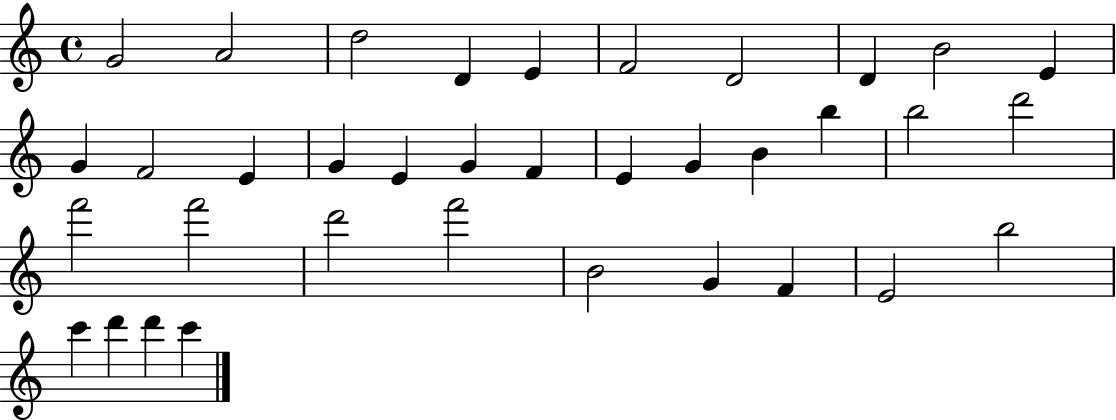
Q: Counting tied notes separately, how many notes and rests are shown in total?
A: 36